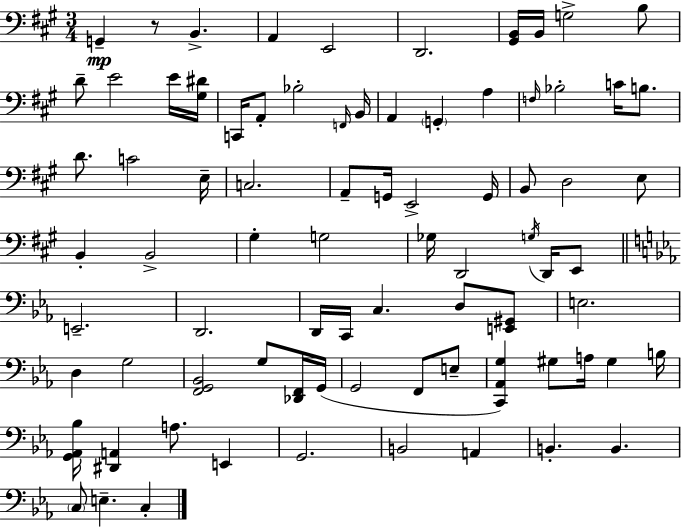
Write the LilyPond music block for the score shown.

{
  \clef bass
  \numericTimeSignature
  \time 3/4
  \key a \major
  g,4--\mp r8 b,4.-> | a,4 e,2 | d,2. | <gis, b,>16 b,16 g2-> b8 | \break d'8-- e'2 e'16 <gis dis'>16 | c,16 a,8-. bes2-. \grace { f,16 } b,16 | a,4 \parenthesize g,4-. a4 | \grace { f16 } bes2-. c'16 b8. | \break d'8. c'2 e16-- | c2. | a,8-- g,16 e,2-> g,16 | b,8 d2 e8 | \break b,4-. b,2-> | gis4-. g2 | ges16 d,2 \acciaccatura { g16 } d,16 e,8 | \bar "||" \break \key ees \major e,2.-- | d,2. | d,16 c,16 c4. d8 <e, gis,>8 | e2. | \break d4 g2 | <f, g, bes,>2 g8 <des, f,>16 g,16( | g,2 f,8 e8-- | <c, aes, g>4) gis8 a16 gis4 b16 | \break <g, aes, bes>16 <dis, a,>4 a8. e,4 | g,2. | b,2 a,4 | b,4.-. b,4. | \break \parenthesize c8 e4.-- c4-. | \bar "|."
}